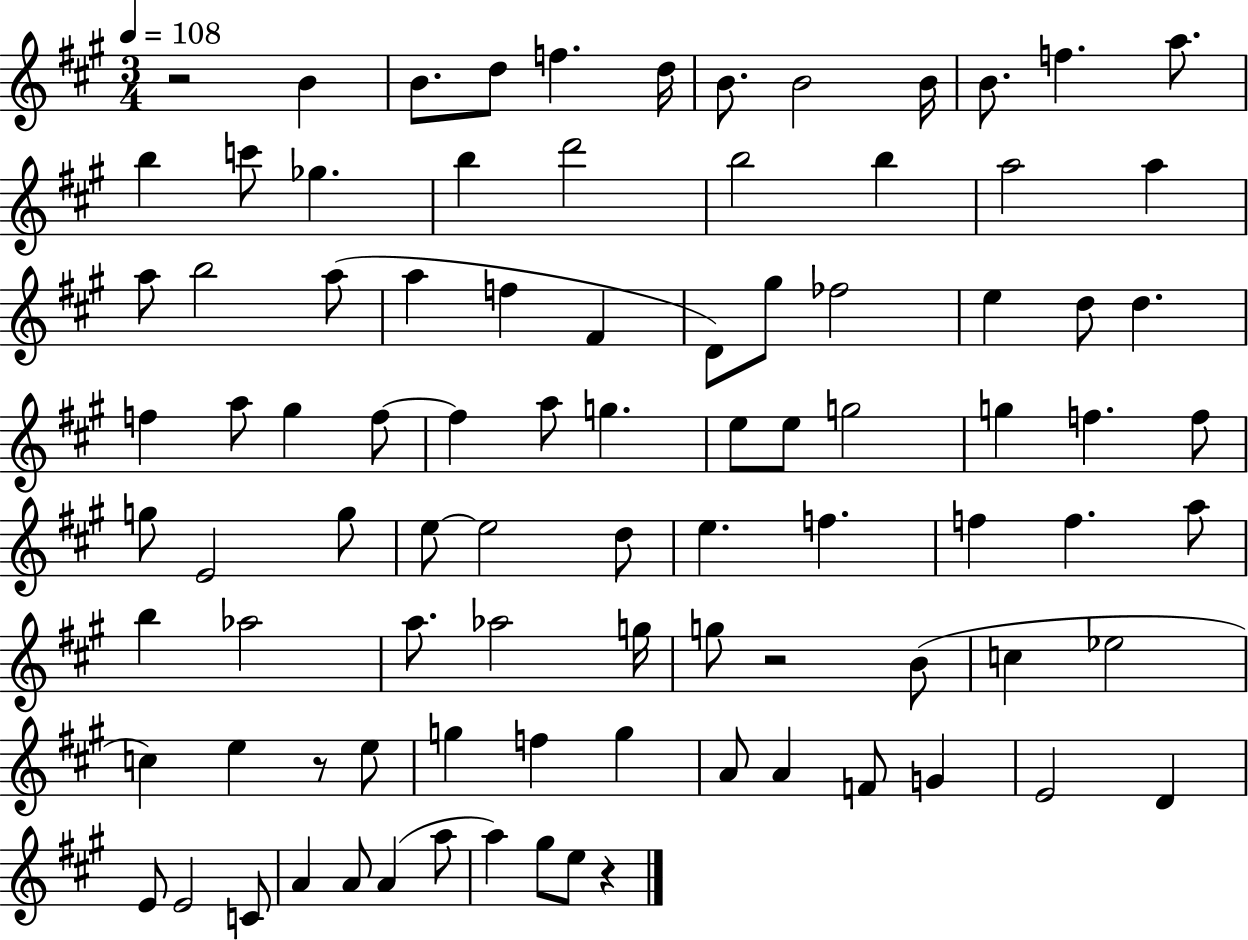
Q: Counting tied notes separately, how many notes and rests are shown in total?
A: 91